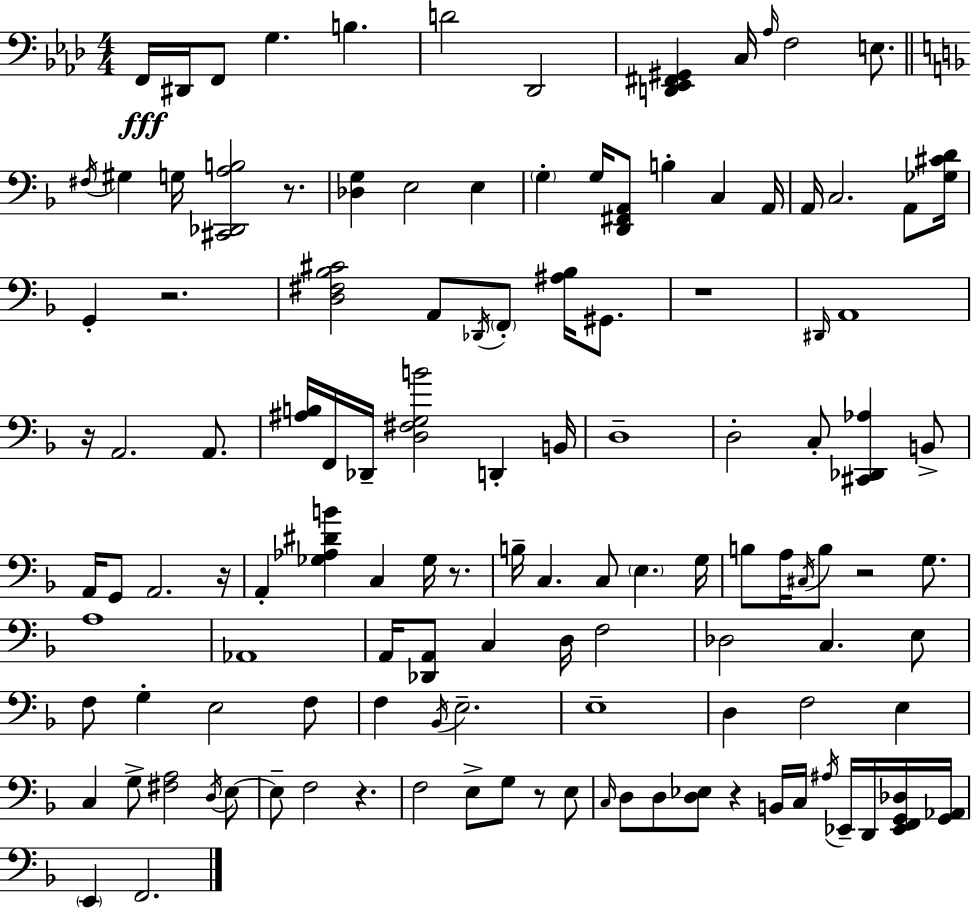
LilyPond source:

{
  \clef bass
  \numericTimeSignature
  \time 4/4
  \key f \minor
  f,16\fff dis,16 f,8 g4. b4. | d'2 des,2 | <d, ees, fis, gis,>4 c16 \grace { aes16 } f2 e8. | \bar "||" \break \key f \major \acciaccatura { fis16 } gis4 g16 <cis, des, a b>2 r8. | <des g>4 e2 e4 | \parenthesize g4-. g16 <d, fis, a,>8 b4-. c4 a,16 | a,16 c2. a,8 <ges cis' d'>16 | \break g,4-. r2. | <d fis bes cis'>2 a,8 \acciaccatura { des,16 } \parenthesize f,8-. <ais bes>16 gis,8. | r1 | \grace { dis,16 } a,1 | \break r16 a,2. a,8. | <ais b>16 f,16 des,16-- <d fis g b'>2 d,4-. b,16 | d1-- | d2-. c8-. <cis, des, aes>4 b,8-> | \break a,16 g,8 a,2. r16 | a,4-. <ges aes dis' b'>4 c4 ges16 r8. | b16-- c4. c8 \parenthesize e4. g16 | b8 a16 \acciaccatura { cis16 } b8 r2 g8. | \break a1 | aes,1 | a,16 <des, a,>8 c4 d16 f2 | des2 c4. e8 | \break f8 g4-. e2 f8 | f4 \acciaccatura { bes,16 } e2.-- | e1-- | d4 f2 e4 | \break c4 g8-> <fis a>2 \acciaccatura { d16 } e8~ | e8-- f2 r4. | f2 e8-> g8 r8 e8 | \grace { c16 } d8 d8 <d ees>8 r4 b,16 c16 \acciaccatura { ais16 } ees,16-- d,16 <ees, f, g, des>16 <g, aes,>16 | \break \parenthesize e,4 f,2. | \bar "|."
}